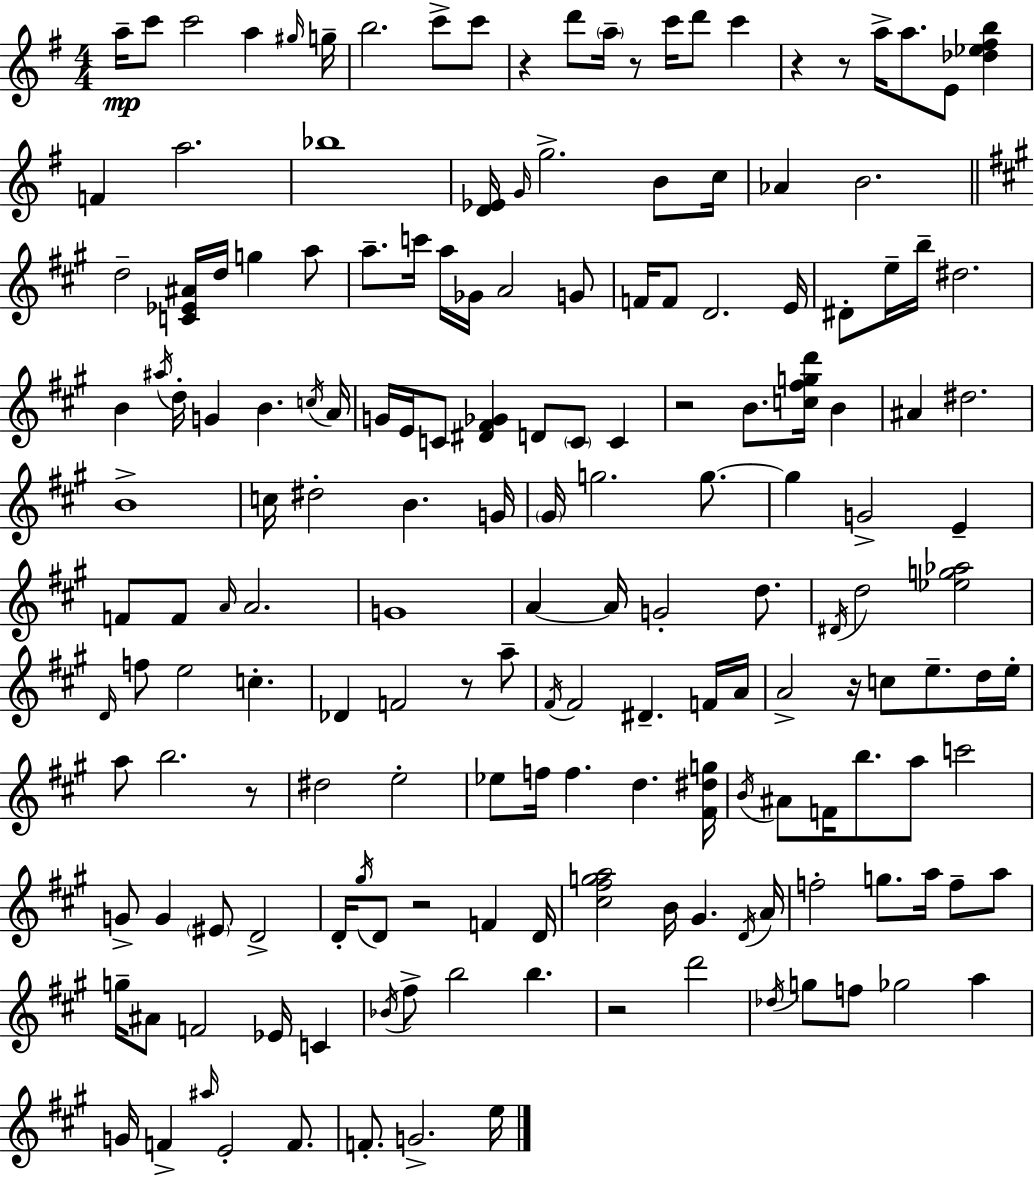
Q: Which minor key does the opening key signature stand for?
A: E minor